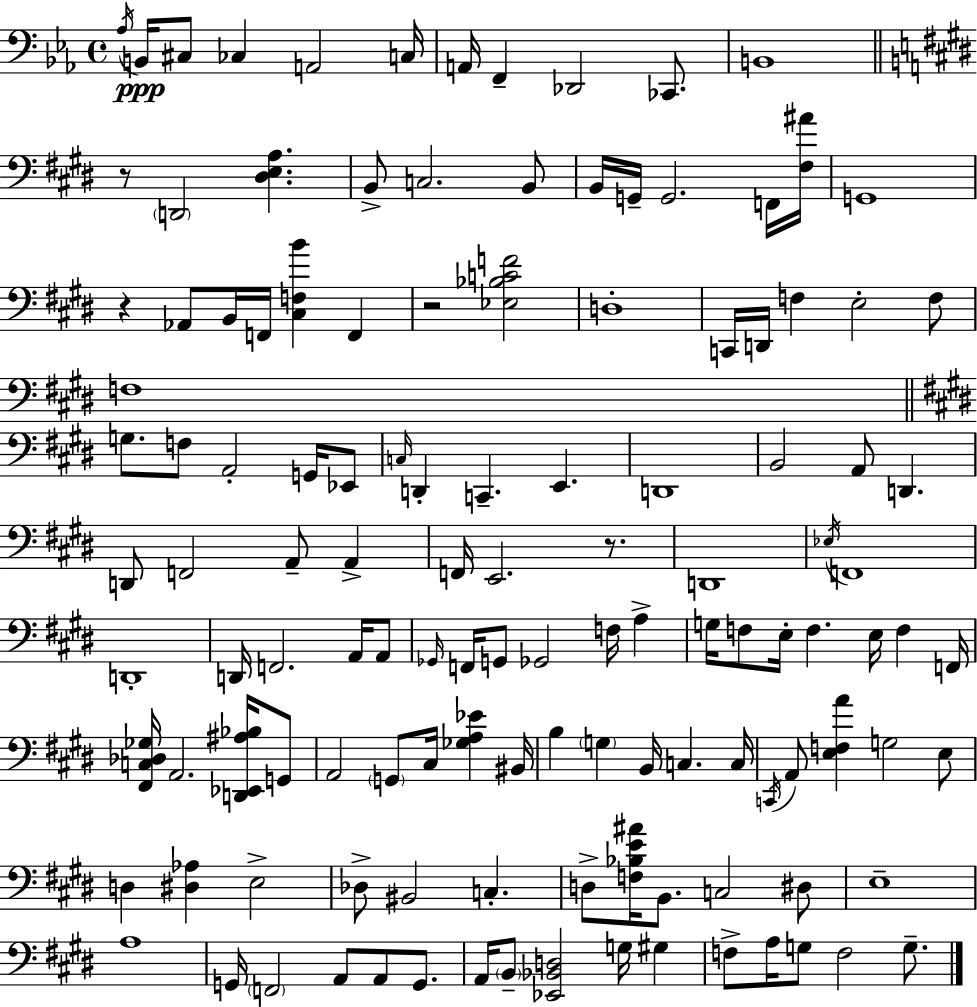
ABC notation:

X:1
T:
M:C
L:1/8
K:Eb clef=bass
{/A,/2} !ppp!=B,,/2 ^C, _C,2 =A,,4 =C,/2 | =A,,/2 !tenuto!F,,2 _D,,4 _C,,3/2 | =B,,8 ||
K:E clef=bass
z =D,,4 [^D,E,A,]3 | !accent!B,, =C,6 B,, | B,,/2 !tenuto!=G,,/2 =G,,6 =F,,/2 [^F,^A]/2 | =G,,8 |
z2 _A,, B,,/2 =F,,/2 [C,=F,B]2 =F,,2 | z4 [_E,_B,=C=F]4 | .=D,8 | =C,,/2 =D,,/2 =F,2 .E,4 =F, |
=F,8 ||
K:E clef=bass
=G,3/2 =F, .A,,4 =G,,/2 _E,, | {=C,/2} .=D,,2 !tenuto!=C,,3 E,,3 | =D,,8 | B,,4 A,, =D,,3 |
=D,, =F,,4 !tenuto!A,, !accent!A,,2 | =F,,/2 E,,6 z3/2 | =D,,8 | {/_E,/2} =F,,8 |
.=D,,8 | =D,,/2 =F,,6 A,,/2 A,, | {_G,,/2} =F,,/2 =G,, _G,,4 =F,/2 !accent!A,2 | =G,/2 =F, .E,/2 =F,3 E,/2 =F,2 =F,,/2 |
[F,,=C,_D,_G,]/2 A,,6 [=D,,_E,,^A,_B,]/2 =G,, | A,,4 =G,, C,/2 [_G,A,_E]2 ^B,,/2 | B,2 =G,2 B,,/2 =C,3 =C,/2 | {/=C,,/2} A,, [E,=F,A]2 =G,4 E, |
=D,2 [^D,_A,]2 !accent!E,4 | !accent!_D, ^B,,4 .=C,3 | !accent!=D, [=F,_B,E^A]/2 =B,,3/2 =C,4 ^D, | !tenuto!E,8 |
A,8 | =G,,/2 =F,,4 A,, A,, =G,,3/2 | A,,/2 !tenuto!B,, [_E,,_B,,=D,]4 =G,/2 ^G,2 | !accent!=F, A,/2 =G, =F,4 !tenuto!=G,3/2 |]